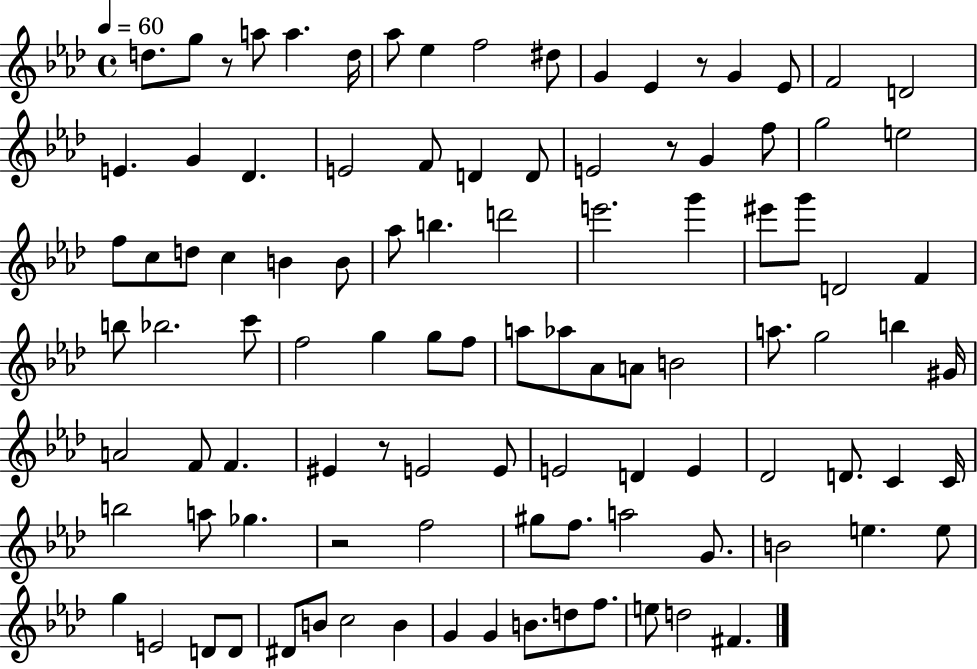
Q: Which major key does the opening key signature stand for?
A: Ab major